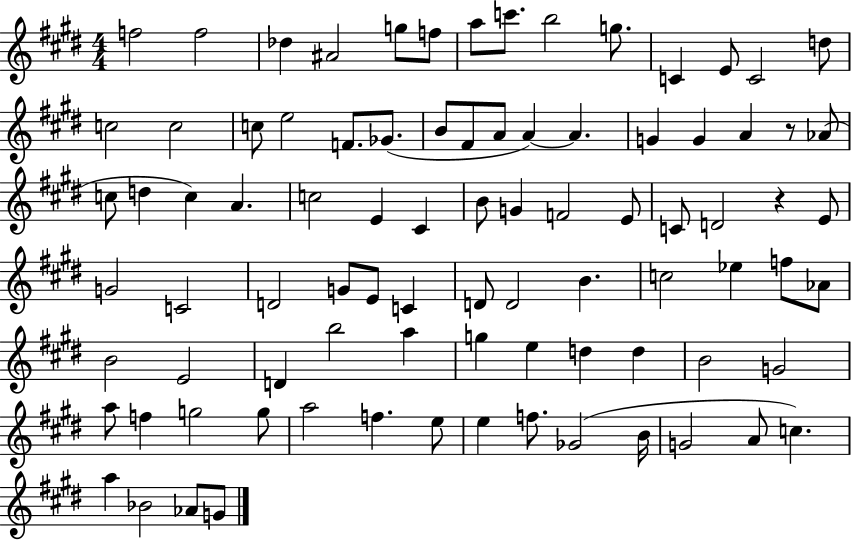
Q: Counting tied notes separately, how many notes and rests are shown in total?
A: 87